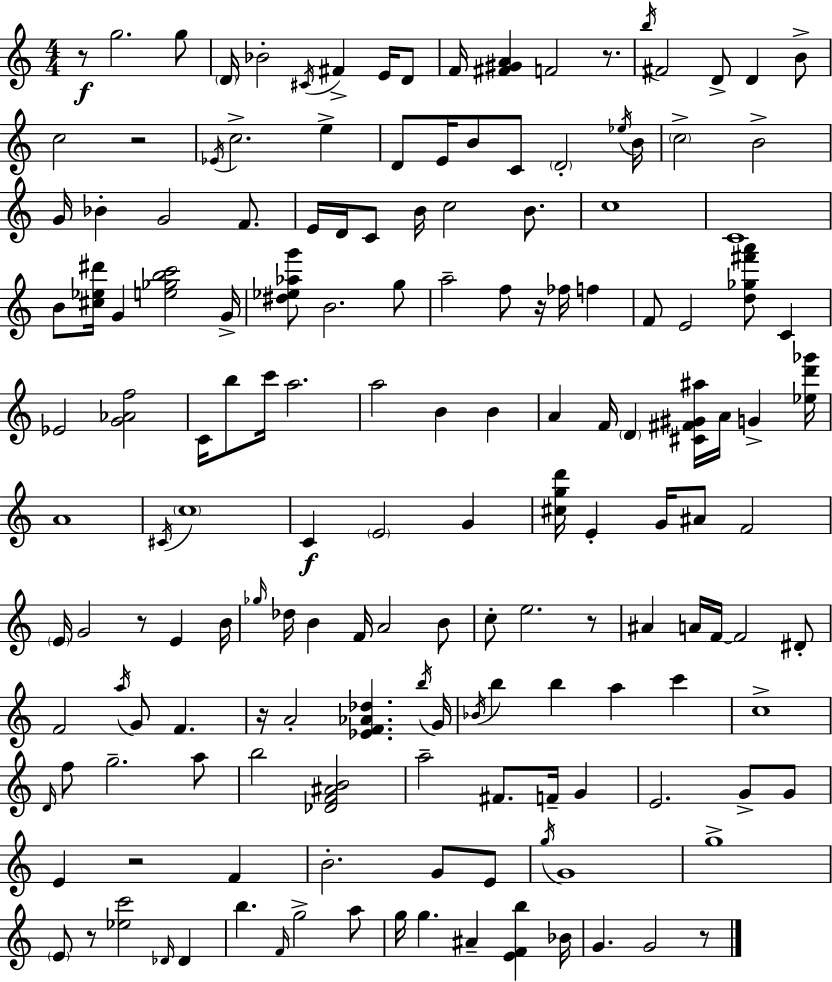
R/e G5/h. G5/e D4/s Bb4/h {C#4/s} F#4/q E4/s D4/e F4/s [F#4,G#4,A4]/q F4/h R/e. {B5/s} F#4/h D4/e D4/q B4/e C5/h R/h {Eb4/s} C5/h. E5/q D4/e E4/s B4/e C4/e D4/h {Eb5/s} B4/s C5/h B4/h G4/s Bb4/q G4/h F4/e. E4/s D4/s C4/e B4/s C5/h B4/e. C5/w C4/w B4/e [C#5,Eb5,D#6]/s G4/q [E5,Gb5,B5,C6]/h G4/s [D#5,Eb5,Ab5,G6]/e B4/h. G5/e A5/h F5/e R/s Fb5/s F5/q F4/e E4/h [D5,Gb5,F#6,A6]/e C4/q Eb4/h [G4,Ab4,F5]/h C4/s B5/e C6/s A5/h. A5/h B4/q B4/q A4/q F4/s D4/q [C#4,F#4,G#4,A#5]/s A4/s G4/q [Eb5,D6,Gb6]/s A4/w {C#4/s} C5/w C4/q E4/h G4/q [C#5,G5,D6]/s E4/q G4/s A#4/e F4/h E4/s G4/h R/e E4/q B4/s {Gb5/s} Db5/s B4/q F4/s A4/h B4/e C5/e E5/h. R/e A#4/q A4/s F4/s F4/h D#4/e F4/h {A5/s} G4/e F4/q. R/s A4/h [Eb4,F4,Ab4,Db5]/q. {B5/s} G4/s {Bb4/s} B5/q B5/q A5/q C6/q C5/w {D4/s} F5/e G5/h. A5/e B5/h [Db4,F4,A#4,B4]/h A5/h F#4/e. F4/s G4/q E4/h. G4/e G4/e E4/q R/h F4/q B4/h. G4/e E4/e {G5/s} G4/w G5/w E4/e R/e [Eb5,C6]/h {Db4/s} Db4/q B5/q. {F4/s} G5/h A5/e G5/s G5/q. A#4/q [E4,F4,B5]/q Bb4/s G4/q. G4/h R/e